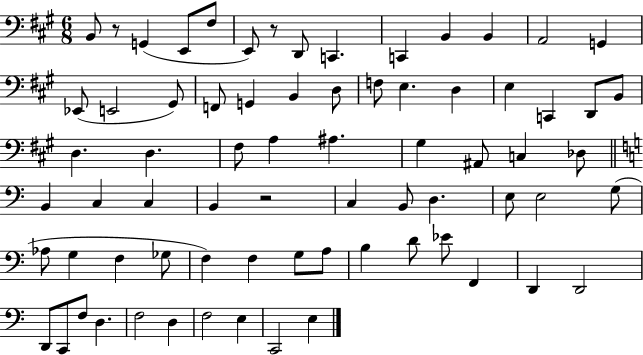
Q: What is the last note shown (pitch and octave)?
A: E3